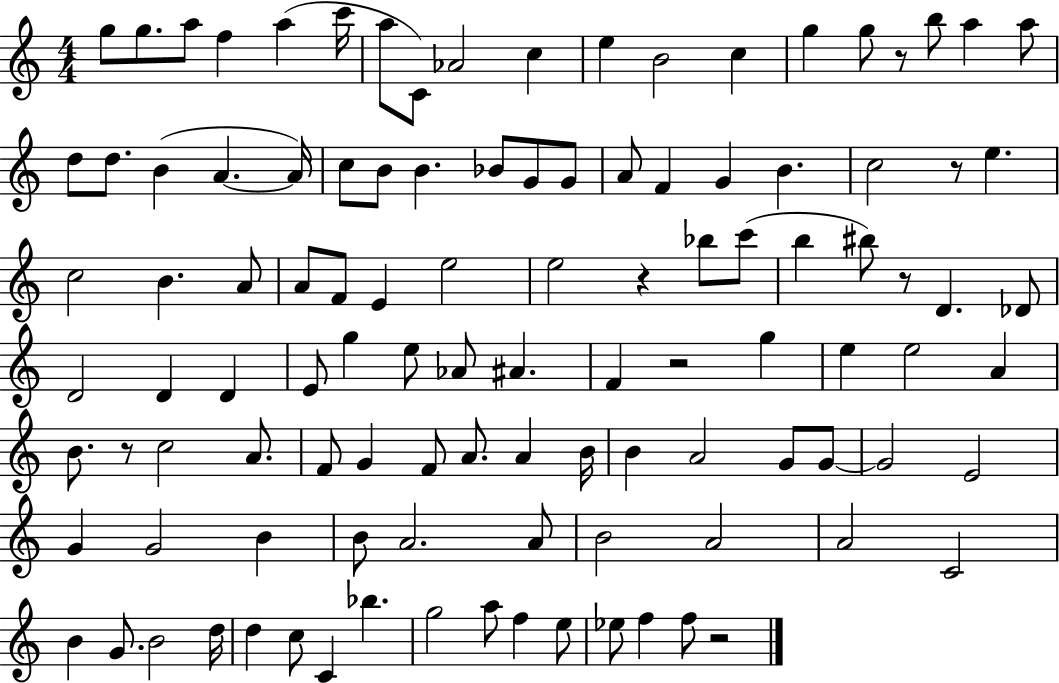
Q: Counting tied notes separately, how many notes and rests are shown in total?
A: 109